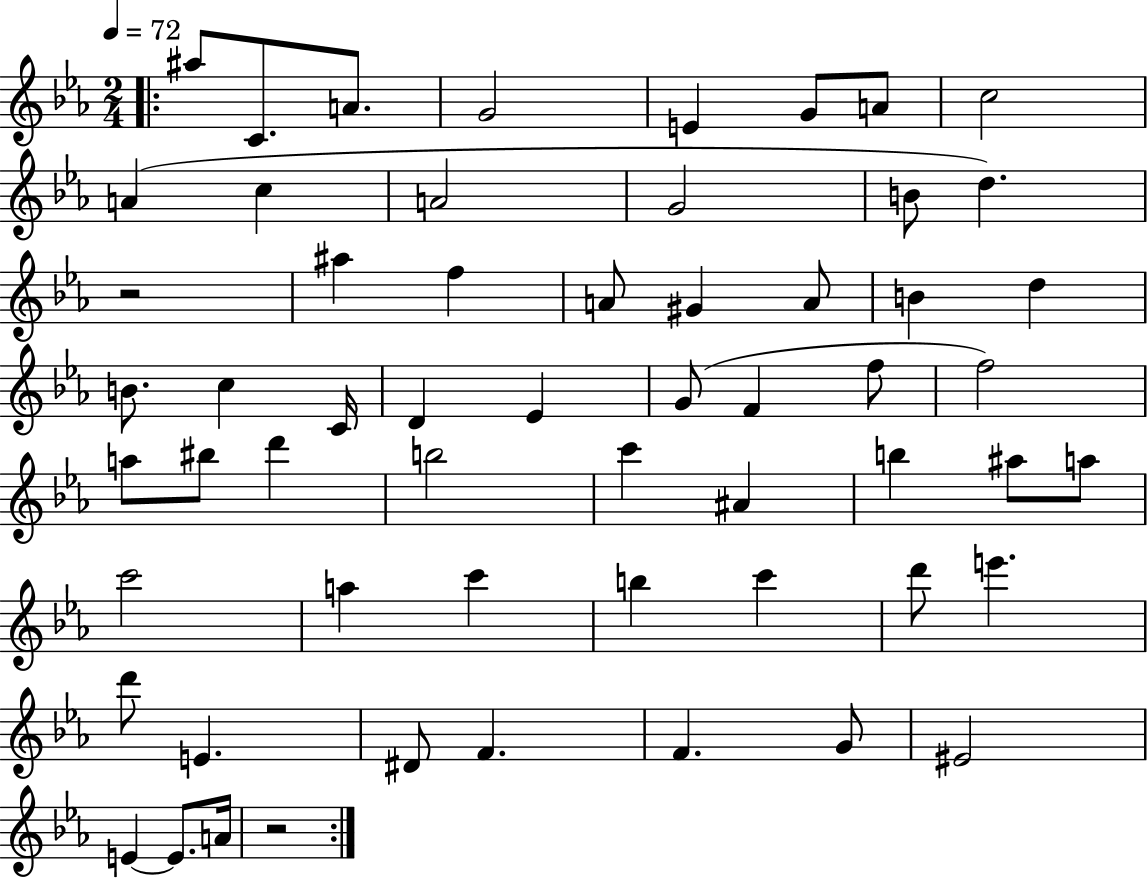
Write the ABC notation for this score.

X:1
T:
M:2/4
L:1/8
Q:1/4=72
K:Eb
|: ^a C3/2 =A3/2 | G4 | =E2 G =A | c4 |
(=A2 c2 | =A4 | G4 | =B d3) |
z4 | ^a2 f2 | =A ^G2 =A | =B2 d2 |
=B3/2 c2 C/2 | D2 E2 | (G F2 f | f4) |
=a ^b d'2 | =b4 | c'2 ^A2 | =b2 ^a =a |
c'4 | =a2 c'2 | =b2 c'2 | d' =e'3 |
d' =E3 | ^D F3 | F3 G | ^E4 |
=E2- =E3/2 =A/2 | z4 :|